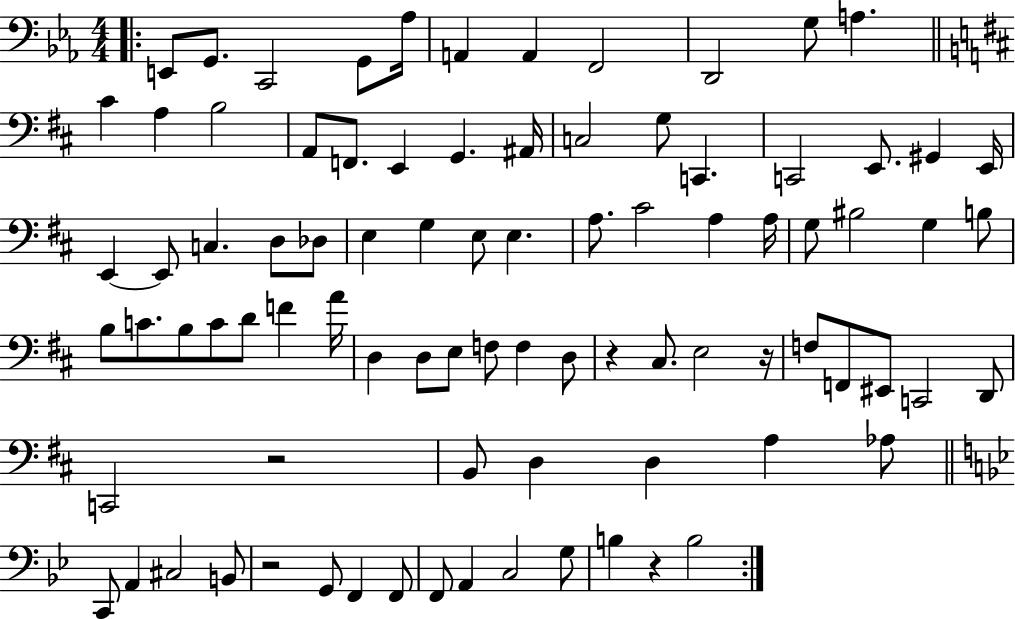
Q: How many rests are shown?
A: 5